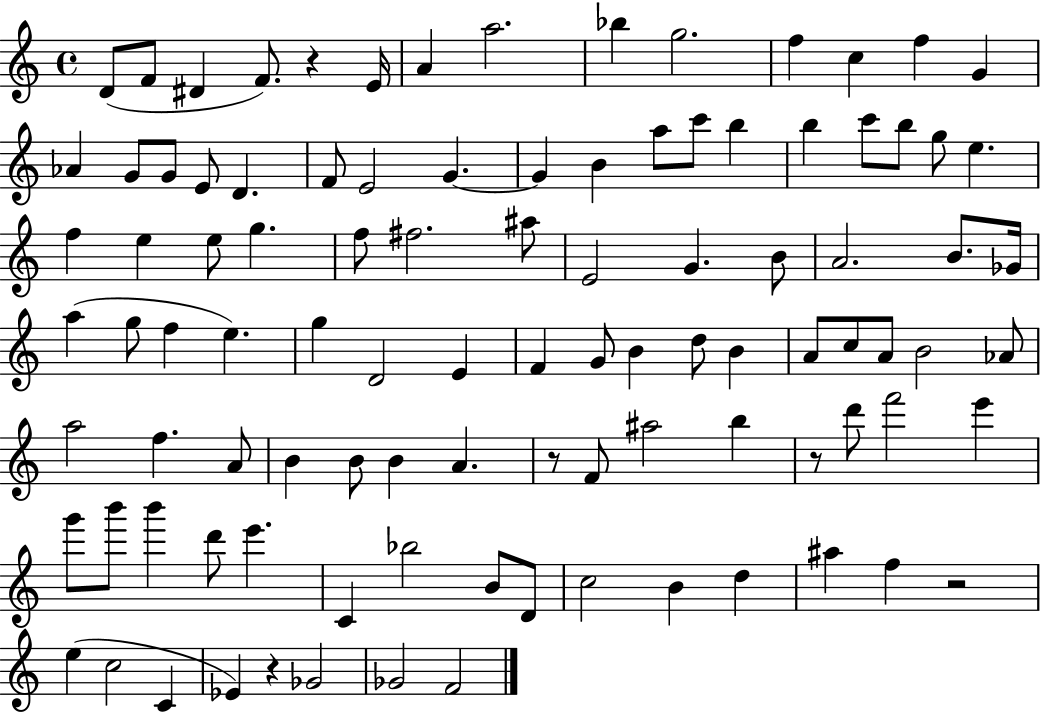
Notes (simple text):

D4/e F4/e D#4/q F4/e. R/q E4/s A4/q A5/h. Bb5/q G5/h. F5/q C5/q F5/q G4/q Ab4/q G4/e G4/e E4/e D4/q. F4/e E4/h G4/q. G4/q B4/q A5/e C6/e B5/q B5/q C6/e B5/e G5/e E5/q. F5/q E5/q E5/e G5/q. F5/e F#5/h. A#5/e E4/h G4/q. B4/e A4/h. B4/e. Gb4/s A5/q G5/e F5/q E5/q. G5/q D4/h E4/q F4/q G4/e B4/q D5/e B4/q A4/e C5/e A4/e B4/h Ab4/e A5/h F5/q. A4/e B4/q B4/e B4/q A4/q. R/e F4/e A#5/h B5/q R/e D6/e F6/h E6/q G6/e B6/e B6/q D6/e E6/q. C4/q Bb5/h B4/e D4/e C5/h B4/q D5/q A#5/q F5/q R/h E5/q C5/h C4/q Eb4/q R/q Gb4/h Gb4/h F4/h